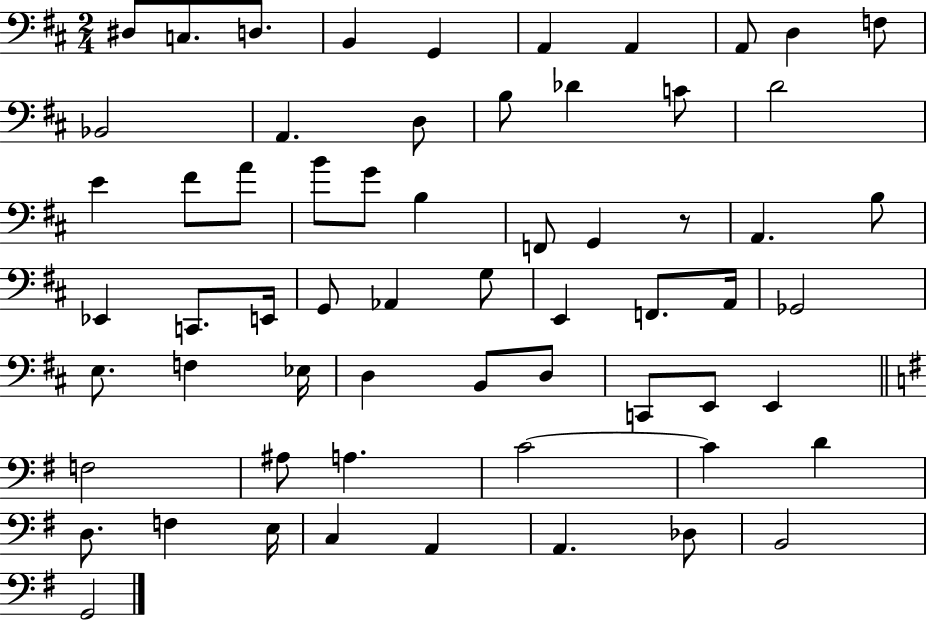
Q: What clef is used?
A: bass